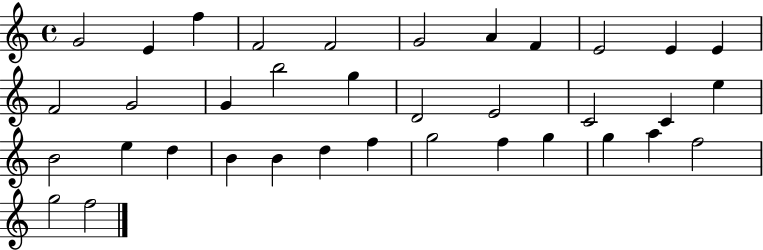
X:1
T:
M:C
L:1/8
K:C
G4 E2 f2 | F4 F4 | G4 A2 F2 | E4 E2 E2 |
F4 G4 | G2 b4 g2 | D4 E4 | C4 C2 e2 |
B4 e2 d2 | B2 B2 d2 f2 | g4 f2 g2 | g2 a2 f4 |
g4 f4 |]